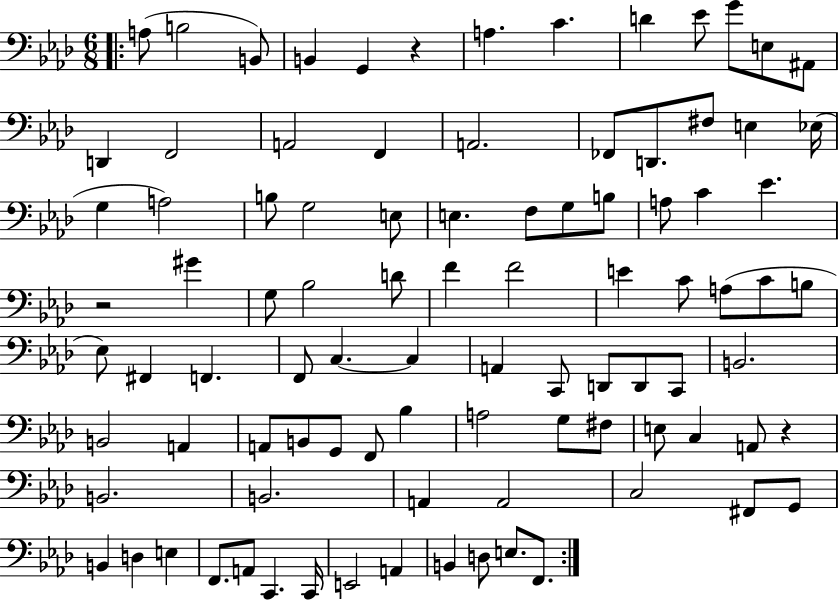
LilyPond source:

{
  \clef bass
  \numericTimeSignature
  \time 6/8
  \key aes \major
  \repeat volta 2 { \bar ".|:" a8( b2 b,8) | b,4 g,4 r4 | a4. c'4. | d'4 ees'8 g'8 e8 ais,8 | \break d,4 f,2 | a,2 f,4 | a,2. | fes,8 d,8. fis8 e4 ees16( | \break g4 a2) | b8 g2 e8 | e4. f8 g8 b8 | a8 c'4 ees'4. | \break r2 gis'4 | g8 bes2 d'8 | f'4 f'2 | e'4 c'8 a8( c'8 b8 | \break ees8) fis,4 f,4. | f,8 c4.~ c4 | a,4 c,8 d,8 d,8 c,8 | b,2. | \break b,2 a,4 | a,8 b,8 g,8 f,8 bes4 | a2 g8 fis8 | e8 c4 a,8 r4 | \break b,2. | b,2. | a,4 a,2 | c2 fis,8 g,8 | \break b,4 d4 e4 | f,8. a,8 c,4. c,16 | e,2 a,4 | b,4 d8 e8. f,8. | \break }
}